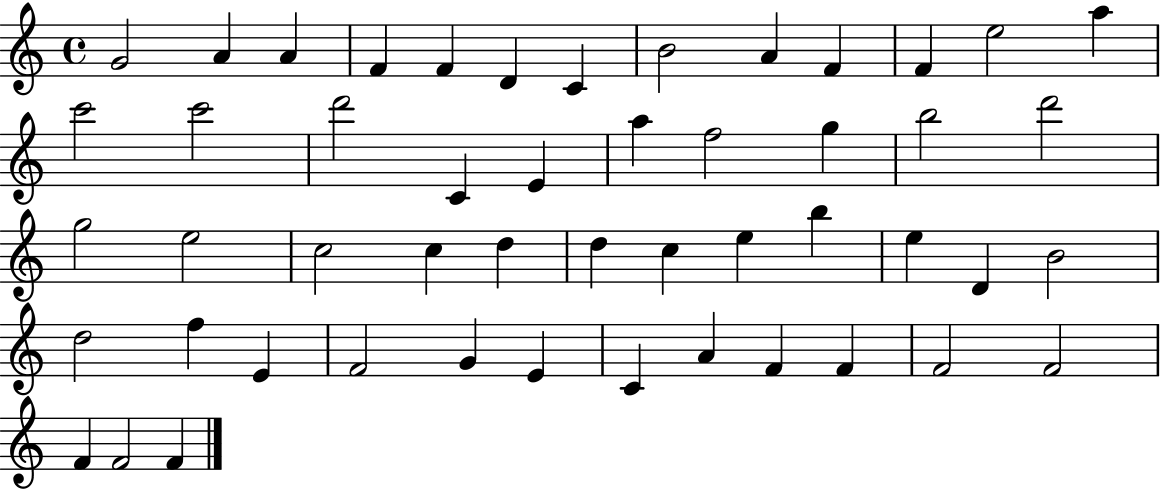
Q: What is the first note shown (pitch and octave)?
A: G4